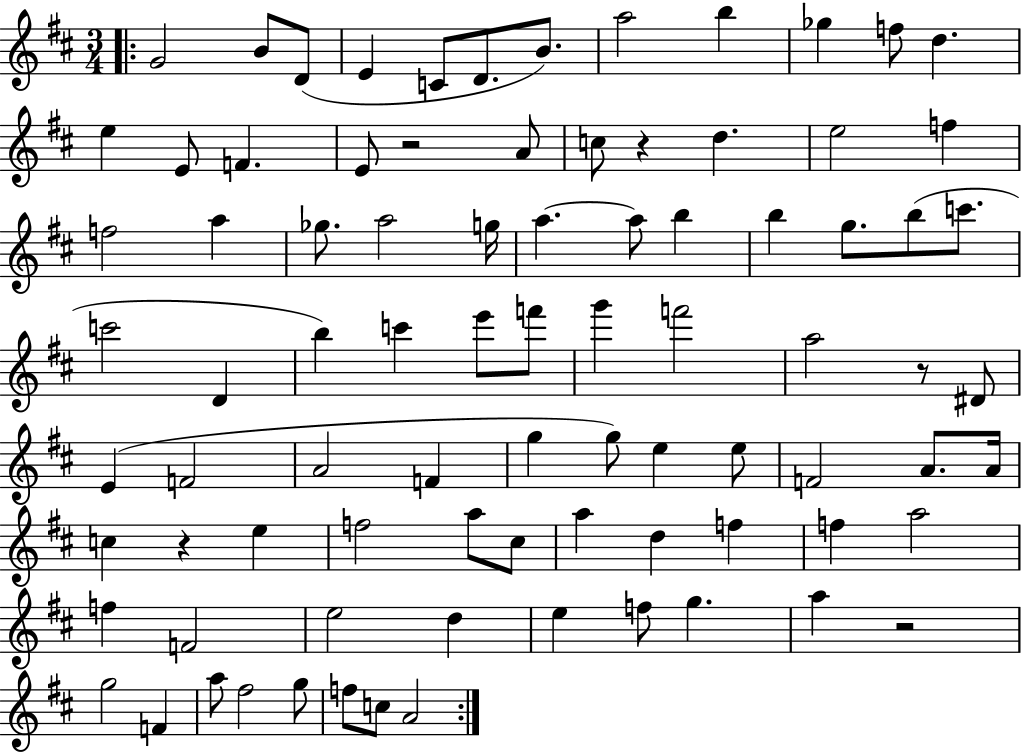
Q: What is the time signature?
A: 3/4